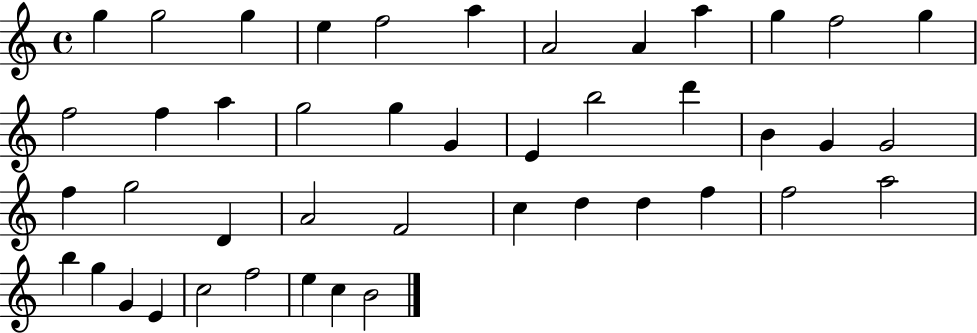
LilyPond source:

{
  \clef treble
  \time 4/4
  \defaultTimeSignature
  \key c \major
  g''4 g''2 g''4 | e''4 f''2 a''4 | a'2 a'4 a''4 | g''4 f''2 g''4 | \break f''2 f''4 a''4 | g''2 g''4 g'4 | e'4 b''2 d'''4 | b'4 g'4 g'2 | \break f''4 g''2 d'4 | a'2 f'2 | c''4 d''4 d''4 f''4 | f''2 a''2 | \break b''4 g''4 g'4 e'4 | c''2 f''2 | e''4 c''4 b'2 | \bar "|."
}